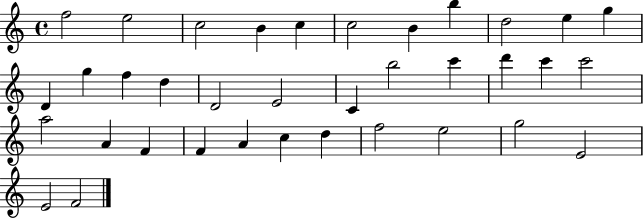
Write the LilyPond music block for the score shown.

{
  \clef treble
  \time 4/4
  \defaultTimeSignature
  \key c \major
  f''2 e''2 | c''2 b'4 c''4 | c''2 b'4 b''4 | d''2 e''4 g''4 | \break d'4 g''4 f''4 d''4 | d'2 e'2 | c'4 b''2 c'''4 | d'''4 c'''4 c'''2 | \break a''2 a'4 f'4 | f'4 a'4 c''4 d''4 | f''2 e''2 | g''2 e'2 | \break e'2 f'2 | \bar "|."
}